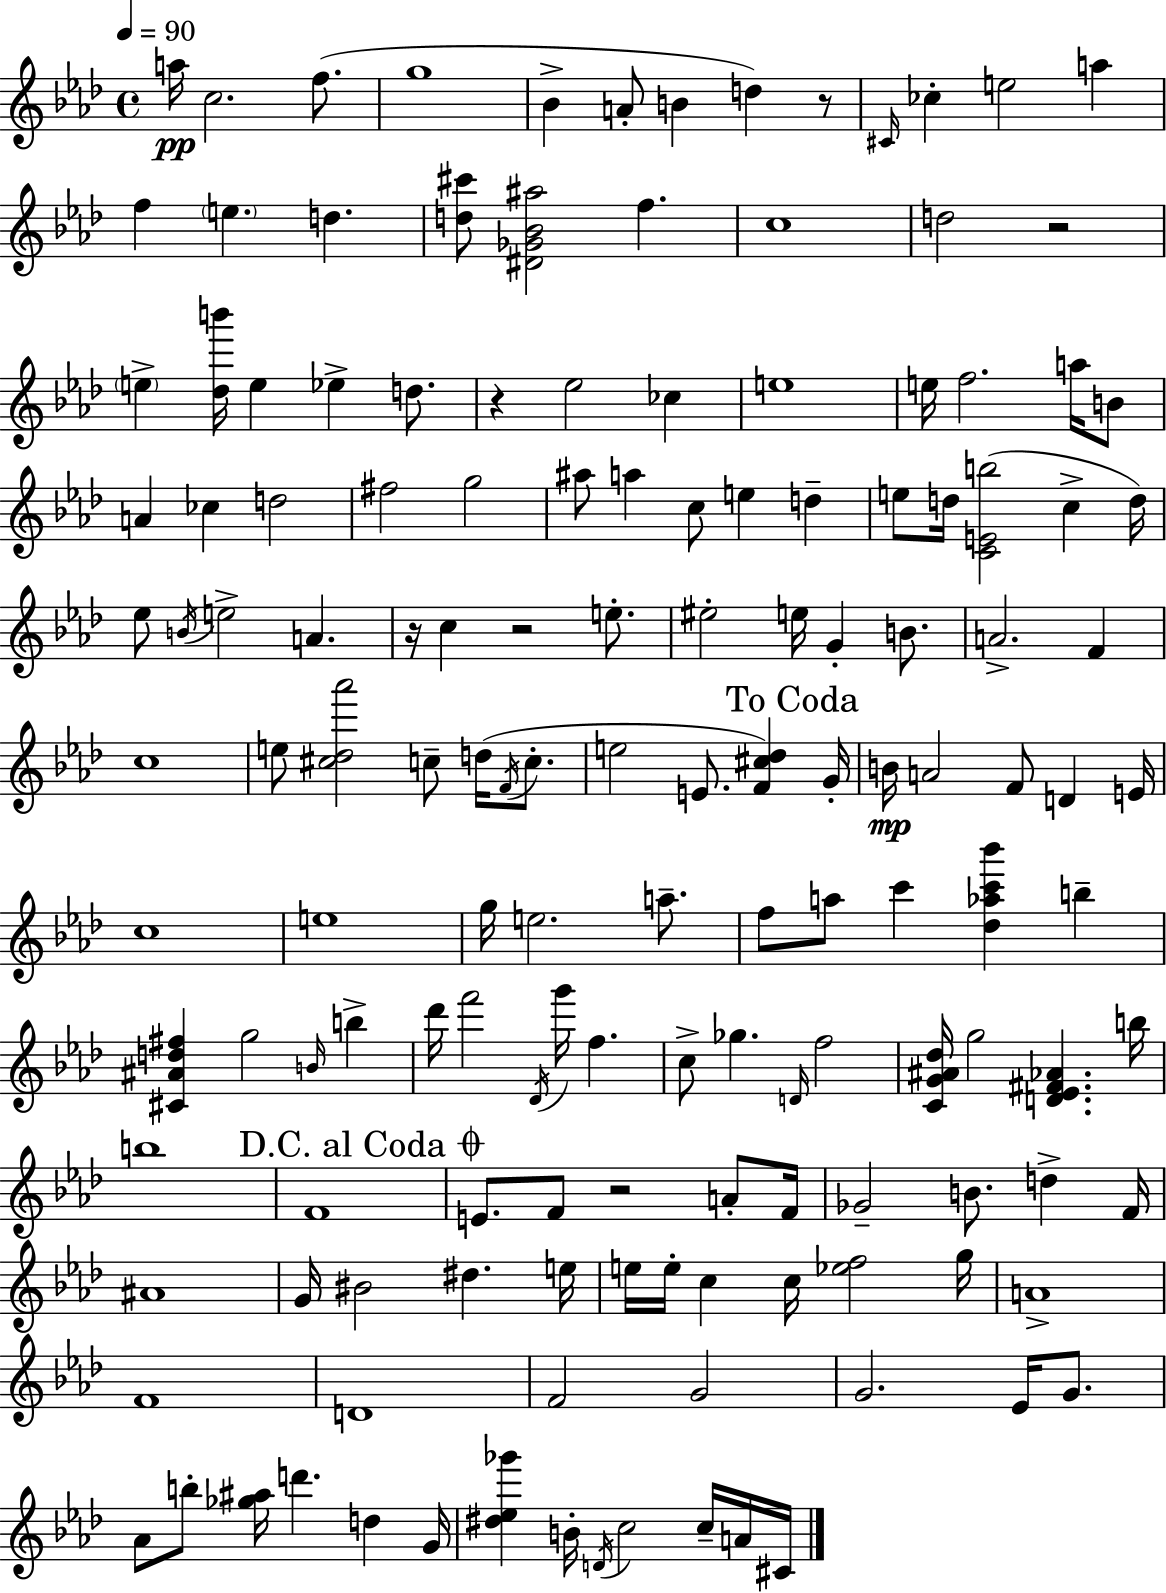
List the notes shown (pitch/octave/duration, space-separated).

A5/s C5/h. F5/e. G5/w Bb4/q A4/e B4/q D5/q R/e {C#4/s} Cb5/q E5/h A5/q F5/q E5/q. D5/q. [D5,C#6]/e [D#4,Gb4,Bb4,A#5]/h F5/q. C5/w D5/h R/h E5/q [Db5,B6]/s E5/q Eb5/q D5/e. R/q Eb5/h Cb5/q E5/w E5/s F5/h. A5/s B4/e A4/q Cb5/q D5/h F#5/h G5/h A#5/e A5/q C5/e E5/q D5/q E5/e D5/s [C4,E4,B5]/h C5/q D5/s Eb5/e {B4/s} E5/h A4/q. R/s C5/q R/h E5/e. E#5/h E5/s G4/q B4/e. A4/h. F4/q C5/w E5/e [C#5,Db5,Ab6]/h C5/e D5/s {F4/s} C5/e. E5/h E4/e. [F4,C#5,Db5]/q G4/s B4/s A4/h F4/e D4/q E4/s C5/w E5/w G5/s E5/h. A5/e. F5/e A5/e C6/q [Db5,Ab5,C6,Bb6]/q B5/q [C#4,A#4,D5,F#5]/q G5/h {B4/s} B5/q Db6/s F6/h {Db4/s} G6/s F5/q. C5/e Gb5/q. {D4/s} F5/h [C4,G4,A#4,Db5]/s G5/h [D4,Eb4,F#4,Ab4]/q. B5/s B5/w F4/w E4/e. F4/e R/h A4/e F4/s Gb4/h B4/e. D5/q F4/s A#4/w G4/s B#4/h D#5/q. E5/s E5/s E5/s C5/q C5/s [Eb5,F5]/h G5/s A4/w F4/w D4/w F4/h G4/h G4/h. Eb4/s G4/e. Ab4/e B5/e [Gb5,A#5]/s D6/q. D5/q G4/s [D#5,Eb5,Gb6]/q B4/s {D4/s} C5/h C5/s A4/s C#4/s